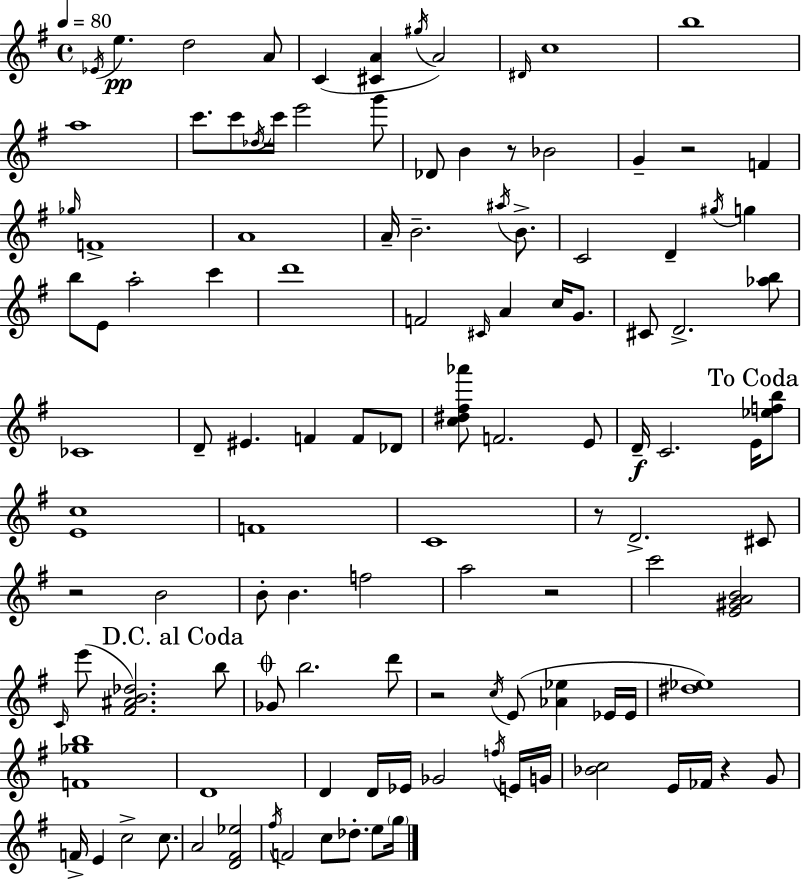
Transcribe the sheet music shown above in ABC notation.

X:1
T:
M:C
L:1/8
Q:1/4=80
K:G
{/_E/2} !pp!=e3 d4 A | (C2 [^CA]2 {/^g/2} A4) | {^D/2} c8 | b8 |
a8 | c'3/2 c' {/_d/2} c'/2 e'4 g' | _D B2 z _B4 | !tenuto!G2 z4 =F2 |
{_g/2} !accent!=F8 | A8 | !tenuto!A/2 !tenuto!B6 {/^a/2} !accent!B3/2 | C4 !tenuto!D2 {/^g/2} =g2 |
b E .a4 c'2 | d'8 | =F4 {^C/2} A2 =c/2 G3/2 | ^C !accent!D6 [_ab] |
_C8 | !tenuto!D ^E3 =F2 =F _D | [c^df_a'] =F6 E | !f!!tenuto!D/2 C6 E/2 [_e=fb] "^To Coda"|
[Ec]8 | =F8 | C8 | z !accent!D6 ^C |
z4 B4 | .B B3 =f4 | a4 z4 | c'4 [E^GAB]4 |
{C/2} (e' [F^AB_d]6) b "^D.C. al Coda"| !coda!_G b6 d' | z4 {/c/2} (E [_A_e]2 _E/2 _E/2 | [^d_e]8) |
[=F_gb]8 | D8 | D2 D/2 _E/2 _G4 {/=f/2} =E/2 =G/2 | [_Bc]4 E/2 _F/2 z2 G |
!accent!=F/2 E2 !accent!c4 c3/2 | A4 [DF_e]4 | {/f/2} =F4 c ._d3/2 e g/2 |]